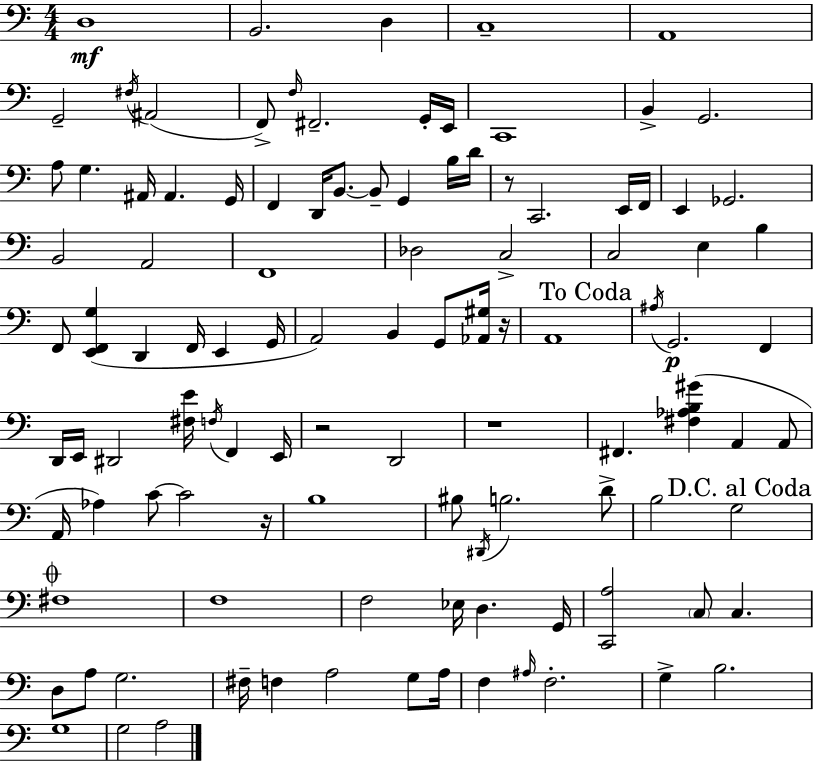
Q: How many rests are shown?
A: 5